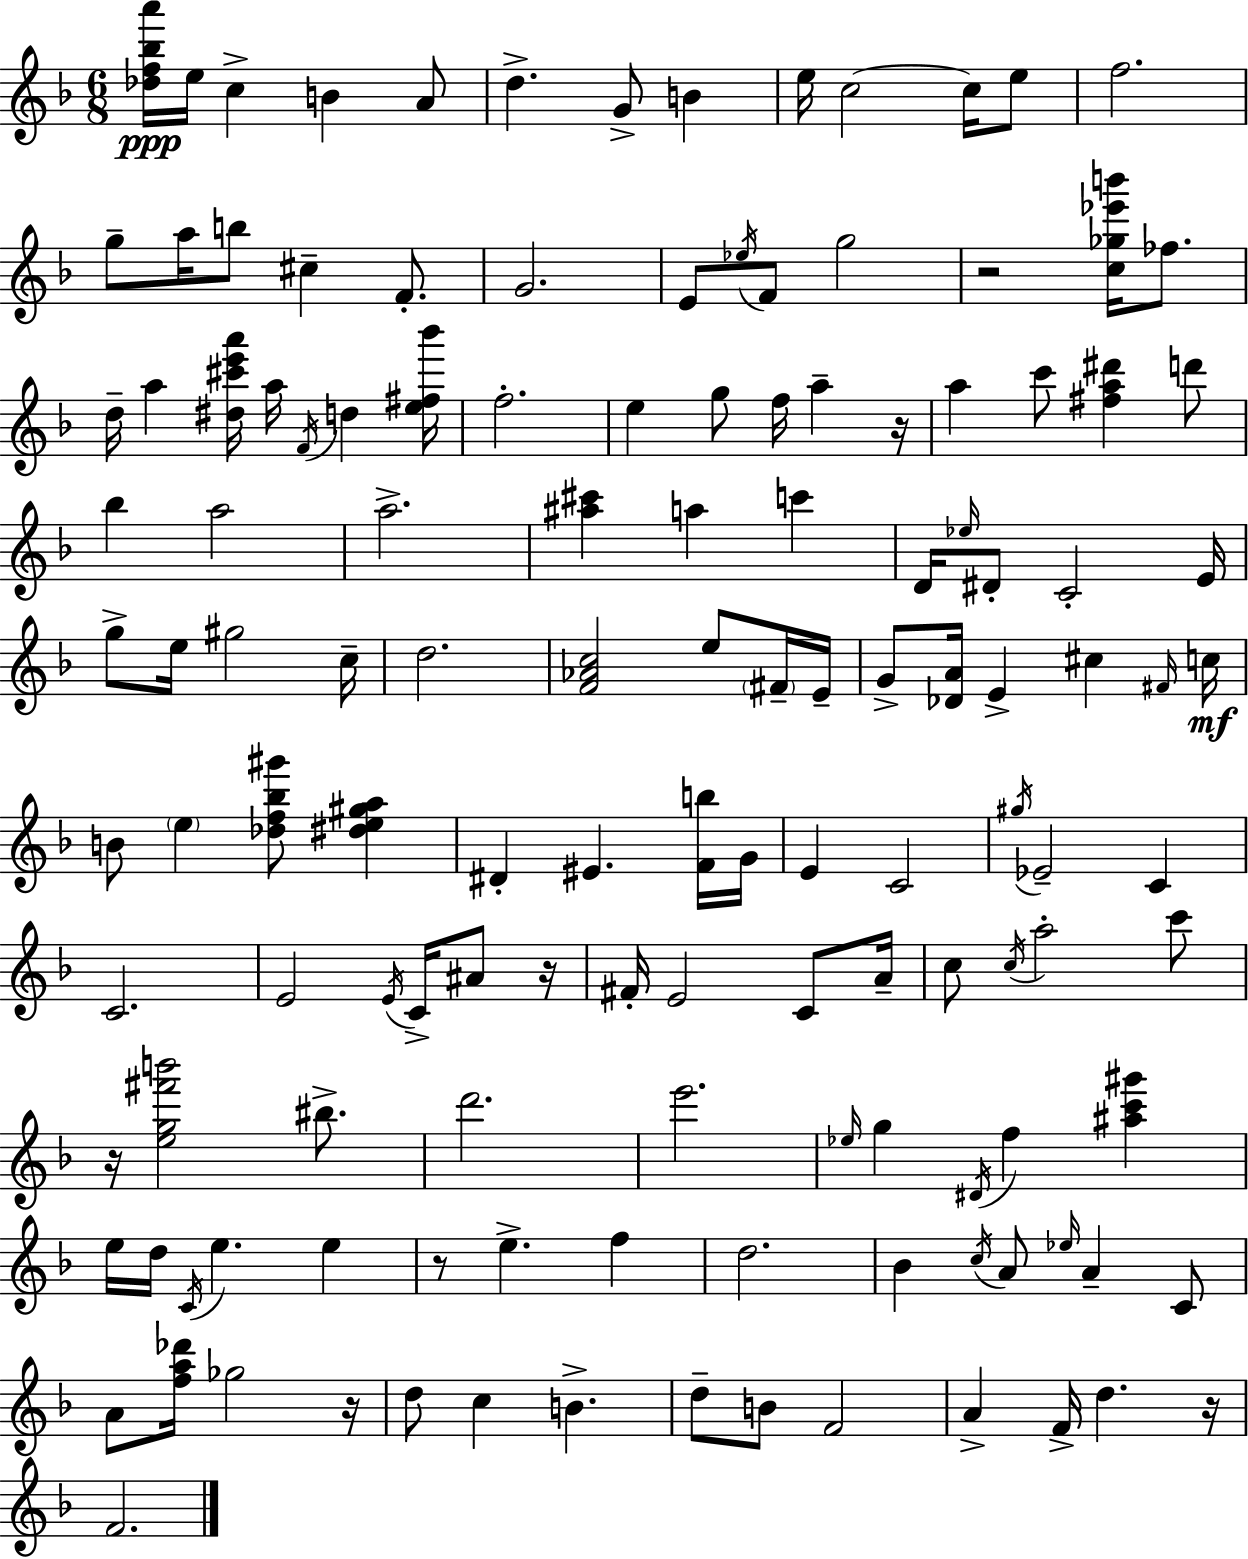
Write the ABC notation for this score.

X:1
T:
M:6/8
L:1/8
K:Dm
!ppp![_dfba']/2 e/2 !accent!c2 =B2 A | !accent!d3 !accent!G =B2 | e/2 c4- c/2 e | f6 |
!tenuto!g a/2 =b !tenuto!^c2 .F3/2 | G6 | E {/_e/2} F g4 | z4 [c_g_e'=b']/2 _f3/2 |
!tenuto!d/2 a2 [^d^c'e'a']/2 a/2 {/F/2} =d2 [e^fb']/2 | .f6 | e2 g f/2 !tenuto!a2 z/2 | a2 c' [^fa^d']2 =d' |
b2 a4 | !accent!a6 | [^a^c']2 =a2 =c'2 | D/2 {_e/2} .^D .C4 =E/2 |
!accent!g e/2 ^g4 !tenuto!c/2 | d6 | [F_Ac]4 e !tenuto!^F/2 !tenuto!E/2 | !accent!G [_DA]/2 !accent!E2 ^c2 {^F/2} !mf!=c/2 |
=B e2 [_df_b^g'] [^de^ga]2 | .^D2 ^E3 [F=b]/2 G/2 | E2 C4 | {/^g/2} !tenuto!_E4 C2 |
C6 | E4 {/E/2} !accent!C/2 ^A z/2 | .^F/2 E4 C !tenuto!A/2 | c {/c/2} .a4 c' |
z/2 [eg^f'=b']4 !accent!^b3/2 | d'6 | e'6 | {_e/2} g2 {/^D/2} f2 [^ac'^g']2 |
e/2 d/2 {/C/2} e3 e2 | z !accent!e3 f2 | d6 | B2 {/c/2} A {_e/2} !tenuto!A2 C |
A [fa_d']/2 _g4 z/2 | d c2 !accent!=B3 | !tenuto!d =B F4 | !accent!A2 !accent!F/2 d3 z/2 |
F6 |]